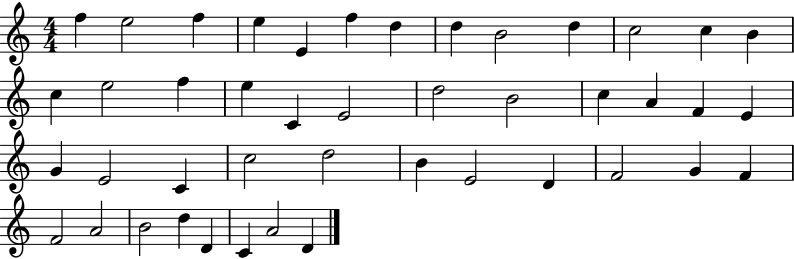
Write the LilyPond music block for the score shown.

{
  \clef treble
  \numericTimeSignature
  \time 4/4
  \key c \major
  f''4 e''2 f''4 | e''4 e'4 f''4 d''4 | d''4 b'2 d''4 | c''2 c''4 b'4 | \break c''4 e''2 f''4 | e''4 c'4 e'2 | d''2 b'2 | c''4 a'4 f'4 e'4 | \break g'4 e'2 c'4 | c''2 d''2 | b'4 e'2 d'4 | f'2 g'4 f'4 | \break f'2 a'2 | b'2 d''4 d'4 | c'4 a'2 d'4 | \bar "|."
}